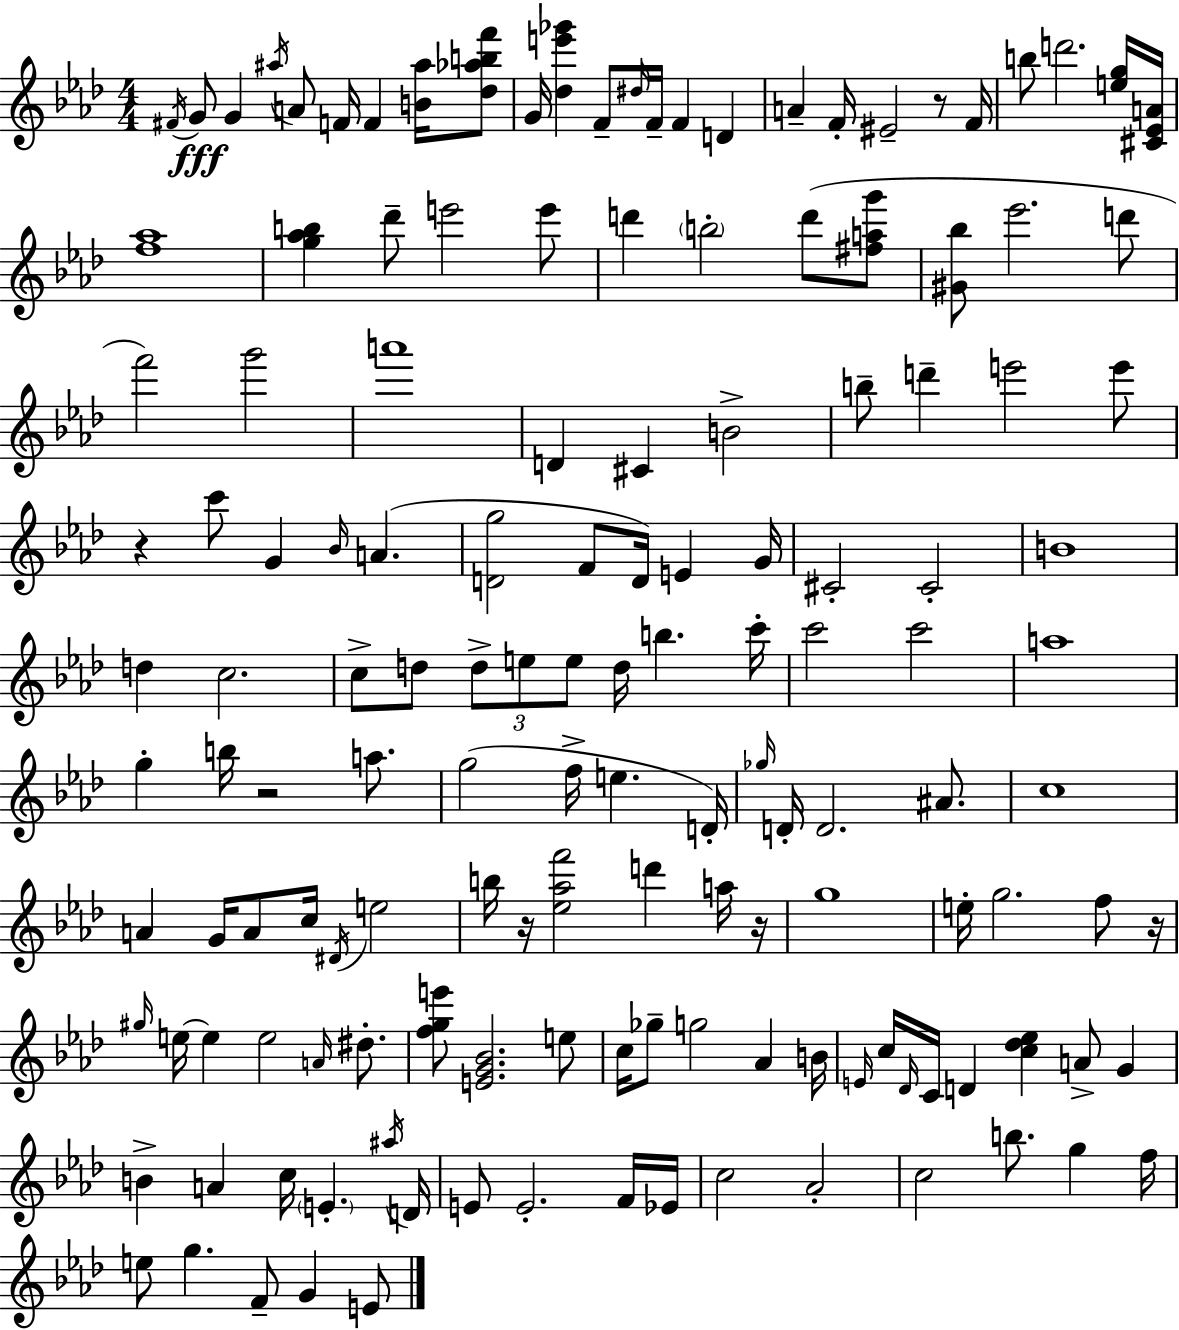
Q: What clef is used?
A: treble